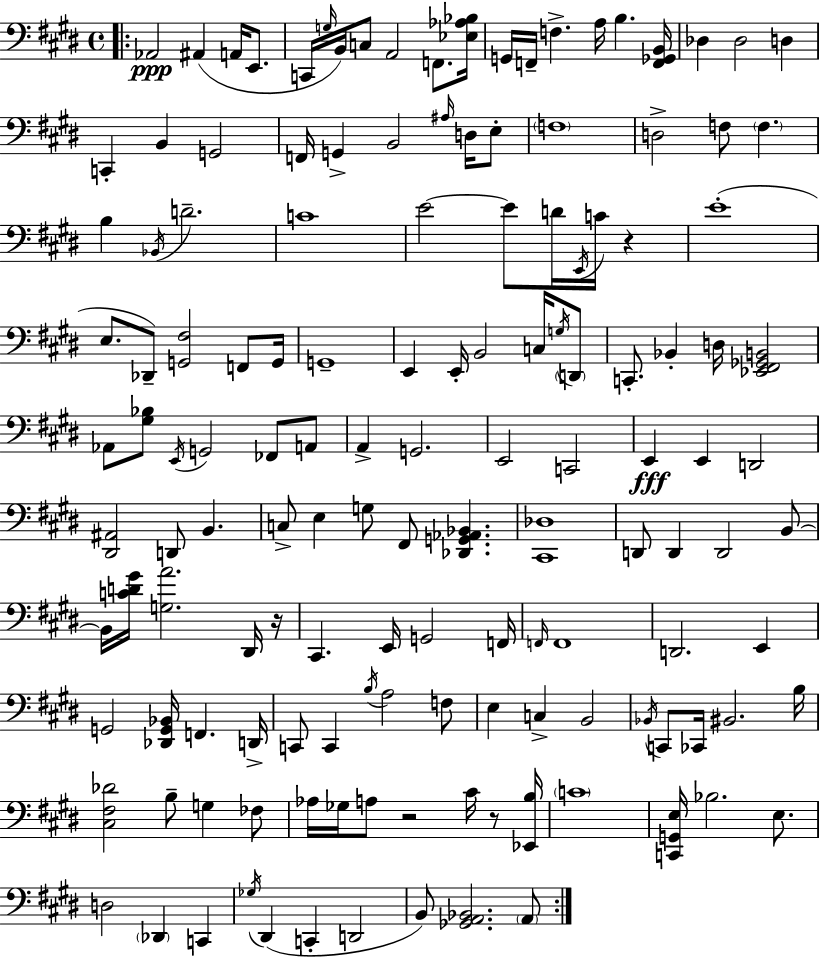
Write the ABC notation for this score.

X:1
T:
M:C
L:1/8
K:E clef=bass
|: !ppp!_A,,4 (^A,,2 =A,,/2 E,,3/2 | =C,,/2 {=G,/2} B,,/2) =C, A,,4 =F,,3/2 [_E,_A,_B,]/2 | =G,,/2 !tenuto!=F,,/2 !accent!=F,3 A,/2 B,3 [=F,,_G,,B,,]/2 | _D,2 _D,4 =D,2 |
.=C,,2 B,,2 =G,,4 | =F,,/2 !accent!=G,,2 B,,4 {^A,/2} =D,/2 .E, | =F,8 | !accent!=D,4 =F, =F,3 |
B,2 {/_B,,/2} !tenuto!=D6 | =C8 | E4- E =D/2 {/E,,/2} =C/2 z2 | (.E8 |
E,3/2 !tenuto!_D,,) [=G,,F,]4 =F,, =G,,/2 | !tenuto!=G,,8 | E,,2 .E,,/2 B,,4 =C,/2 {/=G,/2} =D,, | .=C,,3/2 ._B,,2 =D,/2 [_E,,F,,_G,,=B,,]4 |
_A,, [G,_B,] {/E,,/2} =G,,4 _F,, =A,, | !accent!A,,2 =G,,6 | E,,4 =C,,4 | !fff!E,,2 E,,2 =D,,4 |
[D,,^A,,]4 =D,, B,,3 | !accent!=C, E,2 =G, F,, [_D,,=G,,_A,,_B,,]3 | [C,,_D,]8 | =D,, =D,,2 =D,,4 B,,- |
B,,/2 [=C=DG]/2 [=G,A]6 ^D,,/2 z/2 | C,,3 E,,/2 =G,,4 =F,,/2 | {=F,,/2} =F,,8 | =D,,6 E,,2 |
=G,,4 [_D,,=G,,_B,,]/2 =F,,3 !accent!=D,,/2 | =C,, =C,,2 {/B,/2} A,4 =F, | E,2 !accent!=C,2 B,,4 | {/_B,,/2} =C,, _C,,/2 ^B,,6 =B,/2 |
[C,F,_D]4 !tenuto!B, =G,2 _F, | _A,/2 _G,/2 =A, z4 C/2 z [_E,,B,]/2 | =C8 | [=C,,=G,,E,]/2 _B,6 E,3/2 |
=D,4 _D,,2 =C,,2 | {/_G,/2} (D,,2 .=C,,2 =D,,4 | B,,) [_G,,A,,_B,,]6 A,, :|